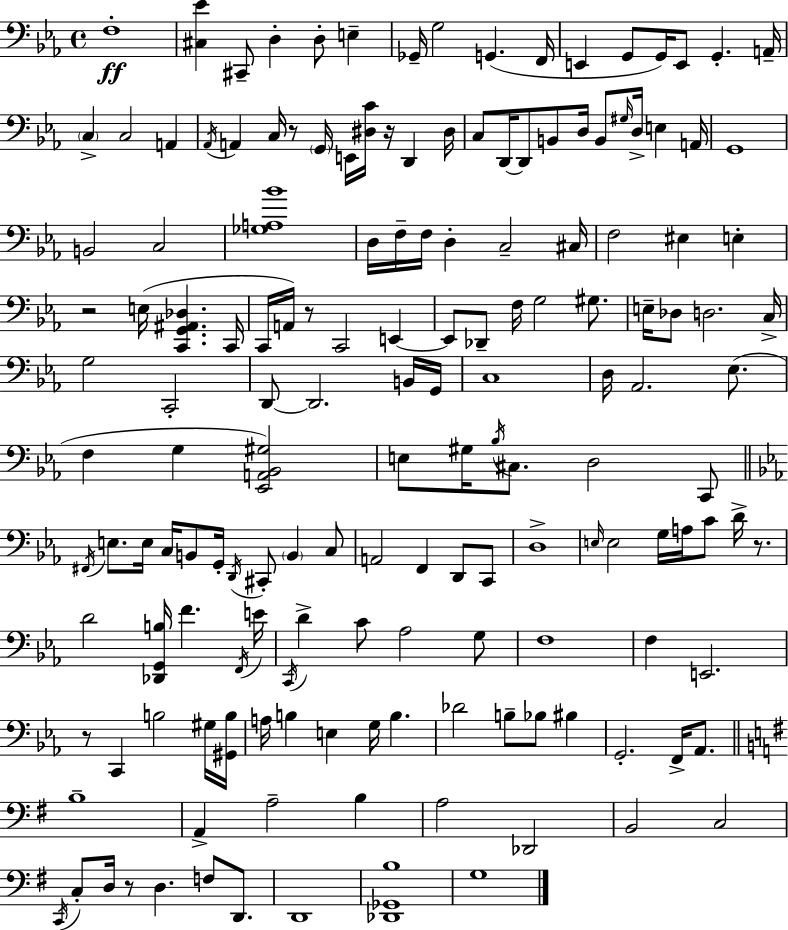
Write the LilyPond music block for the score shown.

{
  \clef bass
  \time 4/4
  \defaultTimeSignature
  \key ees \major
  f1-.\ff | <cis ees'>4 cis,8-- d4-. d8-. e4-- | ges,16-- g2 g,4.( f,16 | e,4 g,8 g,16) e,8 g,4.-. a,16-- | \break \parenthesize c4-> c2 a,4 | \acciaccatura { aes,16 } a,4 c16 r8 \parenthesize g,16 e,16 <dis c'>16 r16 d,4 dis16 | c8 d,16~ d,8 b,8 d16 b,8 \grace { gis16 } d16-> e4 a,16 | g,1 | \break b,2 c2 | <ges a bes'>1 | d16 f16-- f16 d4-. c2-- cis16 | f2 eis4 e4-. | \break r2 e16( <c, g, ais, des>4. c,16 | c,16 a,16) r8 c,2 e,4~ | e,8 des,8-- f16 g2 gis8. | e16-- des8 d2. c16-> | \break g2 c,2-. | d,8~ d,2. b,16 g,16 | c1 | d16 aes,2. ees8.( | \break f4 g4 <ees, a, bes, gis>2) | e8 gis16 \acciaccatura { bes16 } cis8. d2 c,8 | \bar "||" \break \key ees \major \acciaccatura { fis,16 } e8. e16 c16 b,8 g,16-. \acciaccatura { d,16 } cis,8-. \parenthesize b,4 c8 | a,2 f,4 d,8 c,8 | d1-> | \grace { e16 } e2 g16 a16 c'8 d'16-> r8. | \break d'2 <des, g, b>16 f'4. \acciaccatura { f,16 } e'16 | \acciaccatura { c,16 } d'4-> c'8 aes2 g8 | f1 | f4 e,2. | \break r8 c,4 b2 gis16 <gis, b>16 | a16 b4 e4 g16 b4. | des'2 b8-- bes8 bis4 | g,2.-. f,16-> aes,8. | \break \bar "||" \break \key g \major b1-- | a,4-> a2-- b4 | a2 des,2 | b,2 c2 | \break \acciaccatura { c,16 } c8-. d16 r8 d4. f8 d,8. | d,1 | <des, ges, b>1 | g1 | \break \bar "|."
}